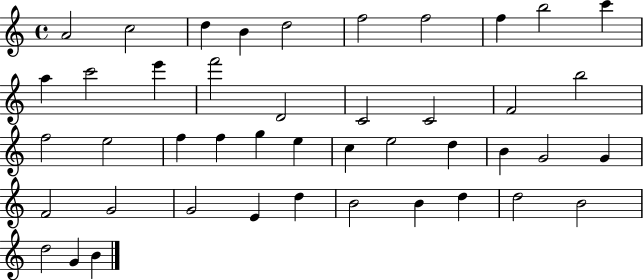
X:1
T:
M:C
L:1/8
K:C
A4 c4 | d2 B2 d4 | f4 f4 | f2 b4 c'2 |
a2 c'4 e'2 | f'4 D4 | C4 C4 | F4 b4 |
f4 e4 | f2 f2 g2 e2 | c2 e4 d2 | B2 G4 G2 |
F4 G4 | G4 E2 d2 | B4 B2 d2 | d4 B4 |
d4 G2 B2 |]